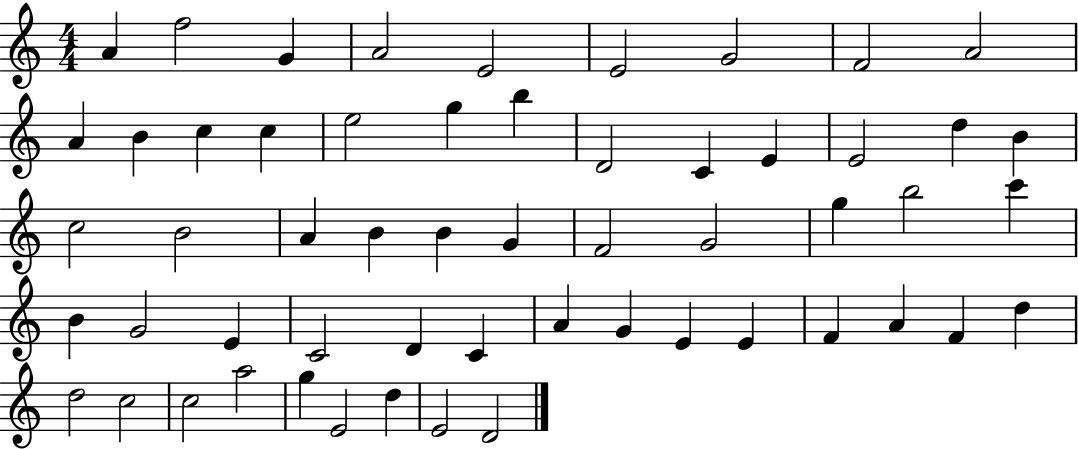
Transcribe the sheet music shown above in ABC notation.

X:1
T:
M:4/4
L:1/8
K:C
A2 f4 G2 | A4 E4 | E4 G4 | F4 A4 |
A2 B2 c2 c2 | e4 g2 b2 | D4 C2 E2 | E4 d2 B2 |
c4 B4 | A2 B2 B2 G2 | F4 G4 | g2 b4 c'2 |
B2 G4 E2 | C4 D2 C2 | A2 G2 E2 E2 | F2 A2 F2 d2 |
d4 c4 | c4 a4 | g2 E4 d2 | E4 D4 |]